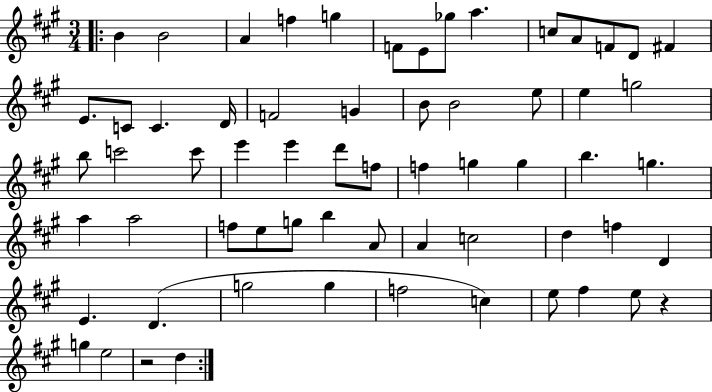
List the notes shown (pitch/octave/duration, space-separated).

B4/q B4/h A4/q F5/q G5/q F4/e E4/e Gb5/e A5/q. C5/e A4/e F4/e D4/e F#4/q E4/e. C4/e C4/q. D4/s F4/h G4/q B4/e B4/h E5/e E5/q G5/h B5/e C6/h C6/e E6/q E6/q D6/e F5/e F5/q G5/q G5/q B5/q. G5/q. A5/q A5/h F5/e E5/e G5/e B5/q A4/e A4/q C5/h D5/q F5/q D4/q E4/q. D4/q. G5/h G5/q F5/h C5/q E5/e F#5/q E5/e R/q G5/q E5/h R/h D5/q